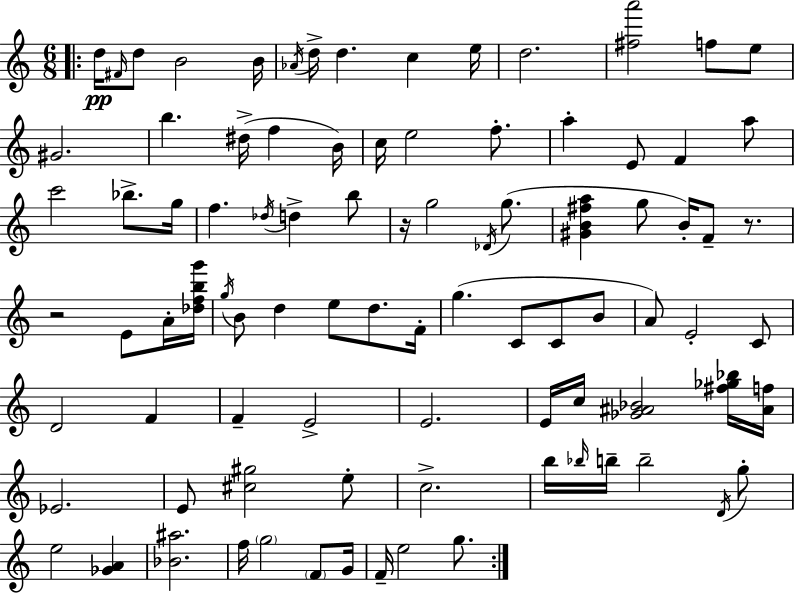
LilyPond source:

{
  \clef treble
  \numericTimeSignature
  \time 6/8
  \key c \major
  \repeat volta 2 { \bar ".|:" d''16\pp \grace { fis'16 } d''8 b'2 b'16 | \acciaccatura { aes'16 } d''16-> d''4. c''4 e''16 | d''2. | <fis'' a'''>2 f''8 e''8 | \break gis'2. | b''4. dis''16->( f''4 b'16) | c''16 e''2 f''8.-. | a''4-. e'8 f'4 a''8 | \break c'''2 bes''8.-> g''16 | f''4. \acciaccatura { des''16 } d''4-> b''8 | r16 g''2 \acciaccatura { des'16 }( g''8. | <gis' b' fis'' a''>4 g''8 b'16-.) f'8-- r8. | \break r2 e'8 a'16-. <des'' f'' b'' g'''>16 | \acciaccatura { g''16 } b'8 d''4 e''8 d''8. f'16-. | g''4.( c'8 c'8 b'8 | a'8) e'2-. c'8 | \break d'2 f'4 | f'4-- e'2-> | e'2. | e'16 c''16 <ges' ais' bes'>2 <fis'' ges'' bes''>16 <ais' f''>16 | \break ees'2. | e'8 <cis'' gis''>2 e''8-. | c''2.-> | b''16 \grace { bes''16 } b''16-- b''2-- \acciaccatura { d'16 } g''8-. | \break e''2 <ges' a'>4 | <bes' ais''>2. | f''16 \parenthesize g''2 \parenthesize f'8 g'16 | f'16-- e''2 g''8. | \break }
}